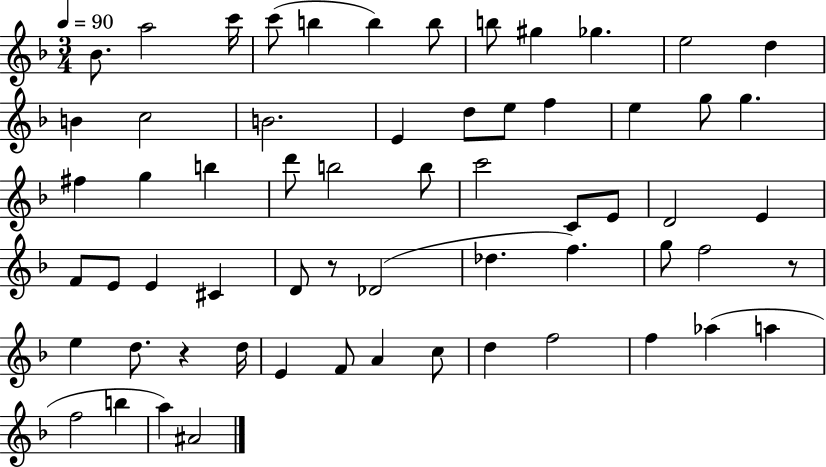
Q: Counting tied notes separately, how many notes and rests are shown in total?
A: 62